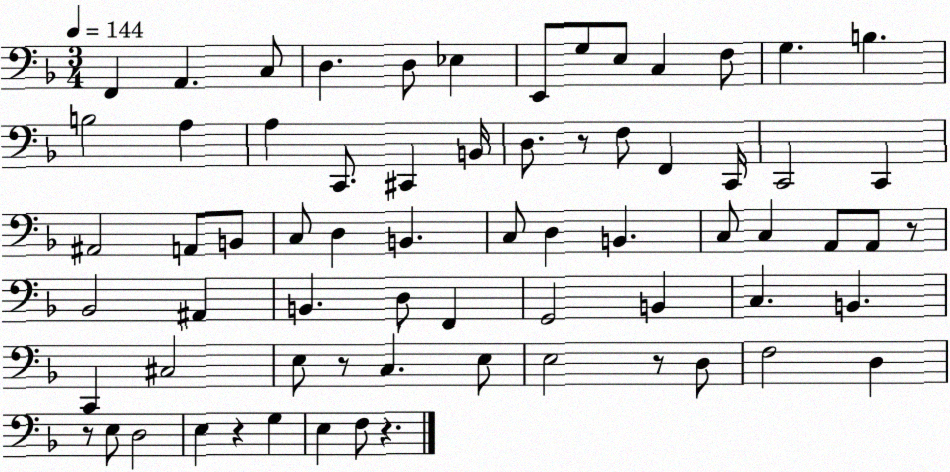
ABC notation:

X:1
T:
M:3/4
L:1/8
Q:1/4=144
K:F clef=bass
F,,2 A,,3 C, | D,3 D, _E,2 | E,, G, E, C,2 F, | G,3 =B,3 |
=B,4 A,2 | A,2 C,,3/2 ^C,,2 =B,,/2 | D,3/2 z F, F,,2 C,,/2 | C,,4 C,,2 |
^A,,4 =A,, =B,, | C, D,2 =B,,3 | C, D,2 =B,,3 | C, C,2 A,, A,, z |
B,,4 ^A,,2 | =B,,3 D, F,,2 | G,,4 =B,,2 | C,3 =B,,3 |
C,,2 ^C,4 | E, z C,3 E, | E,4 z D, | F,4 D,2 |
z E, D,4 | E,2 z2 G,2 | E,2 F, z3 |]